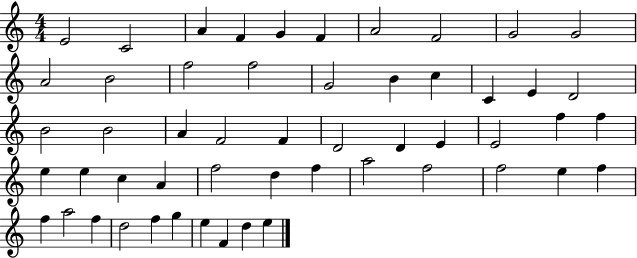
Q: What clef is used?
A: treble